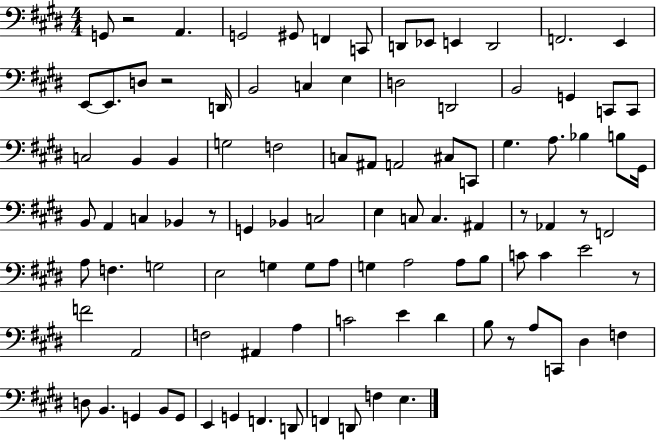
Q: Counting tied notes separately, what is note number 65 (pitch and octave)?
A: C4